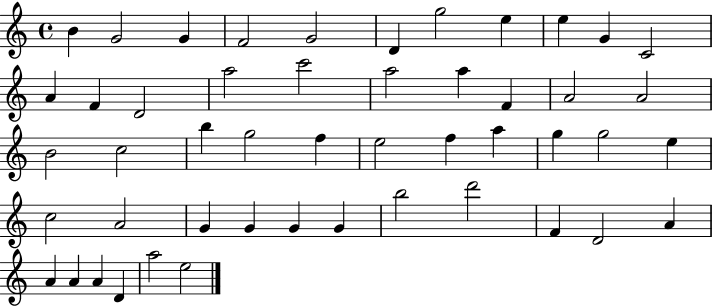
B4/q G4/h G4/q F4/h G4/h D4/q G5/h E5/q E5/q G4/q C4/h A4/q F4/q D4/h A5/h C6/h A5/h A5/q F4/q A4/h A4/h B4/h C5/h B5/q G5/h F5/q E5/h F5/q A5/q G5/q G5/h E5/q C5/h A4/h G4/q G4/q G4/q G4/q B5/h D6/h F4/q D4/h A4/q A4/q A4/q A4/q D4/q A5/h E5/h